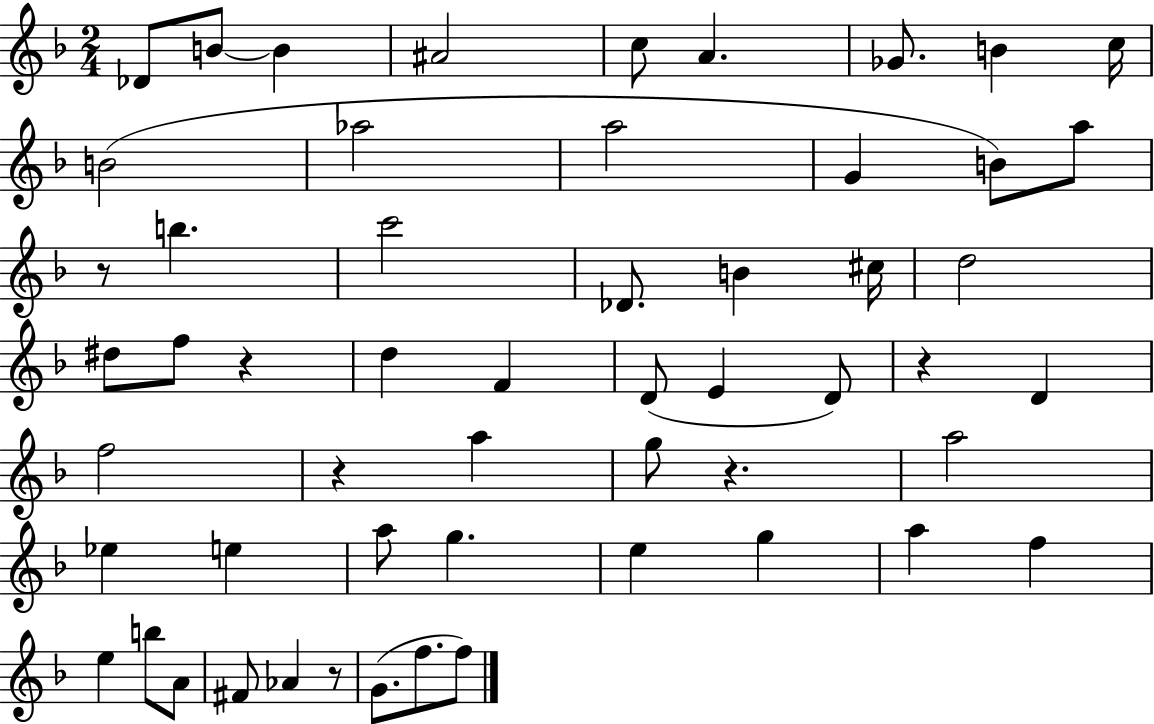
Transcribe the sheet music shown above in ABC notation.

X:1
T:
M:2/4
L:1/8
K:F
_D =B- =B2 | ^A4 | c A3 | _G3/2 =B2 c/2 |
(=B4 | _a4 | a4 | G2 =B) a |
z =b3 | c'4 | _D3/2 =B2 ^c/2 | d4 |
^d f z2 | d2 F2 | (D E2 D) | z2 D2 |
f4 | z2 a2 | g z3 | a4 |
_e2 =e2 | a g3 | e2 g2 | a2 f2 |
e2 =b A | ^F _A2 z | (G3/2 f3/2 f) |]